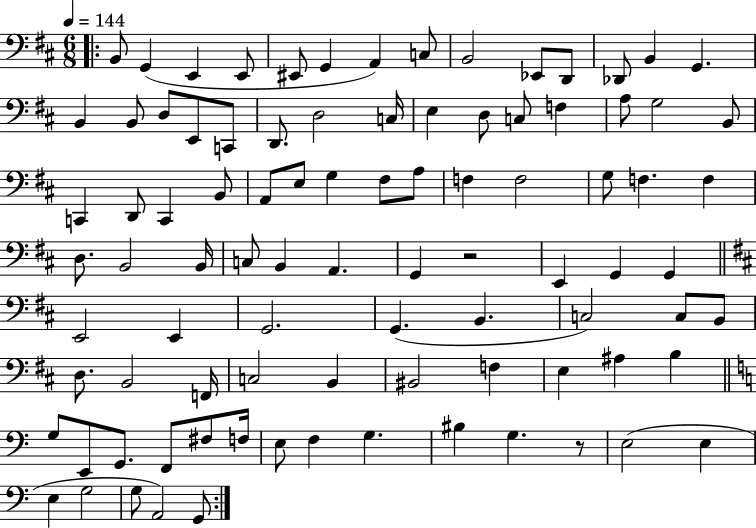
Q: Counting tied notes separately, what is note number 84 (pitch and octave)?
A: E3